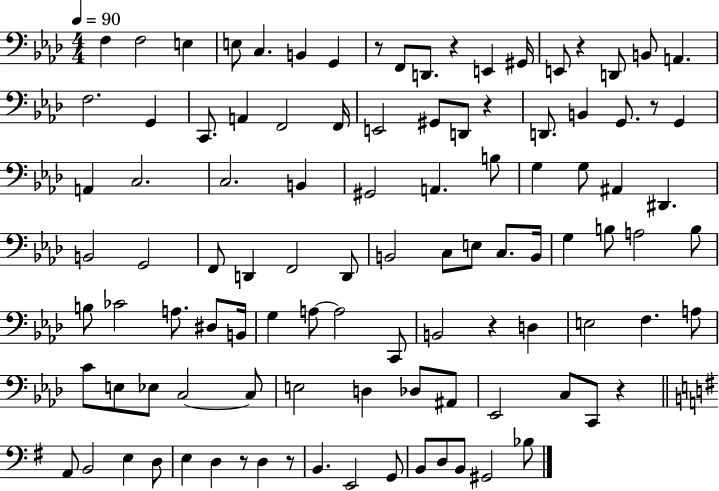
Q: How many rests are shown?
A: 9